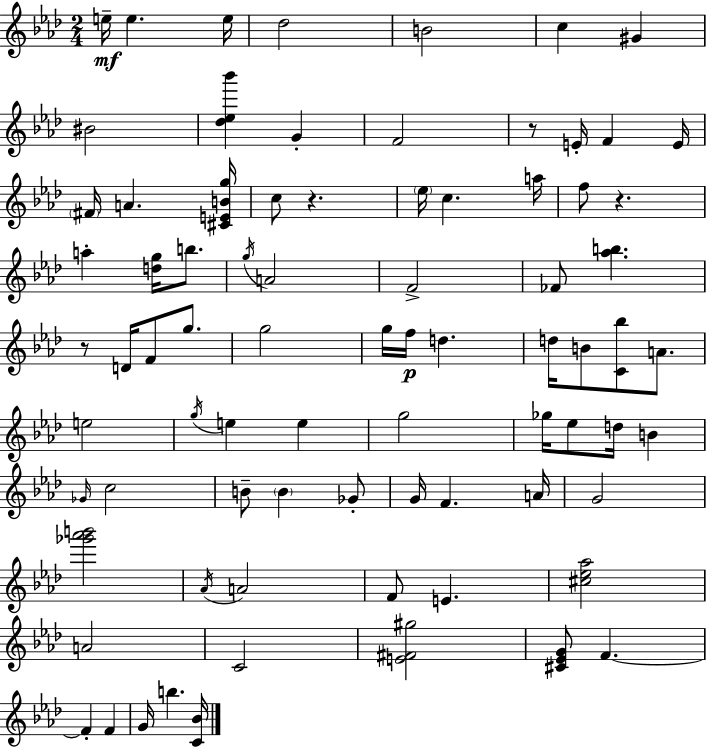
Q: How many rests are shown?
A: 4